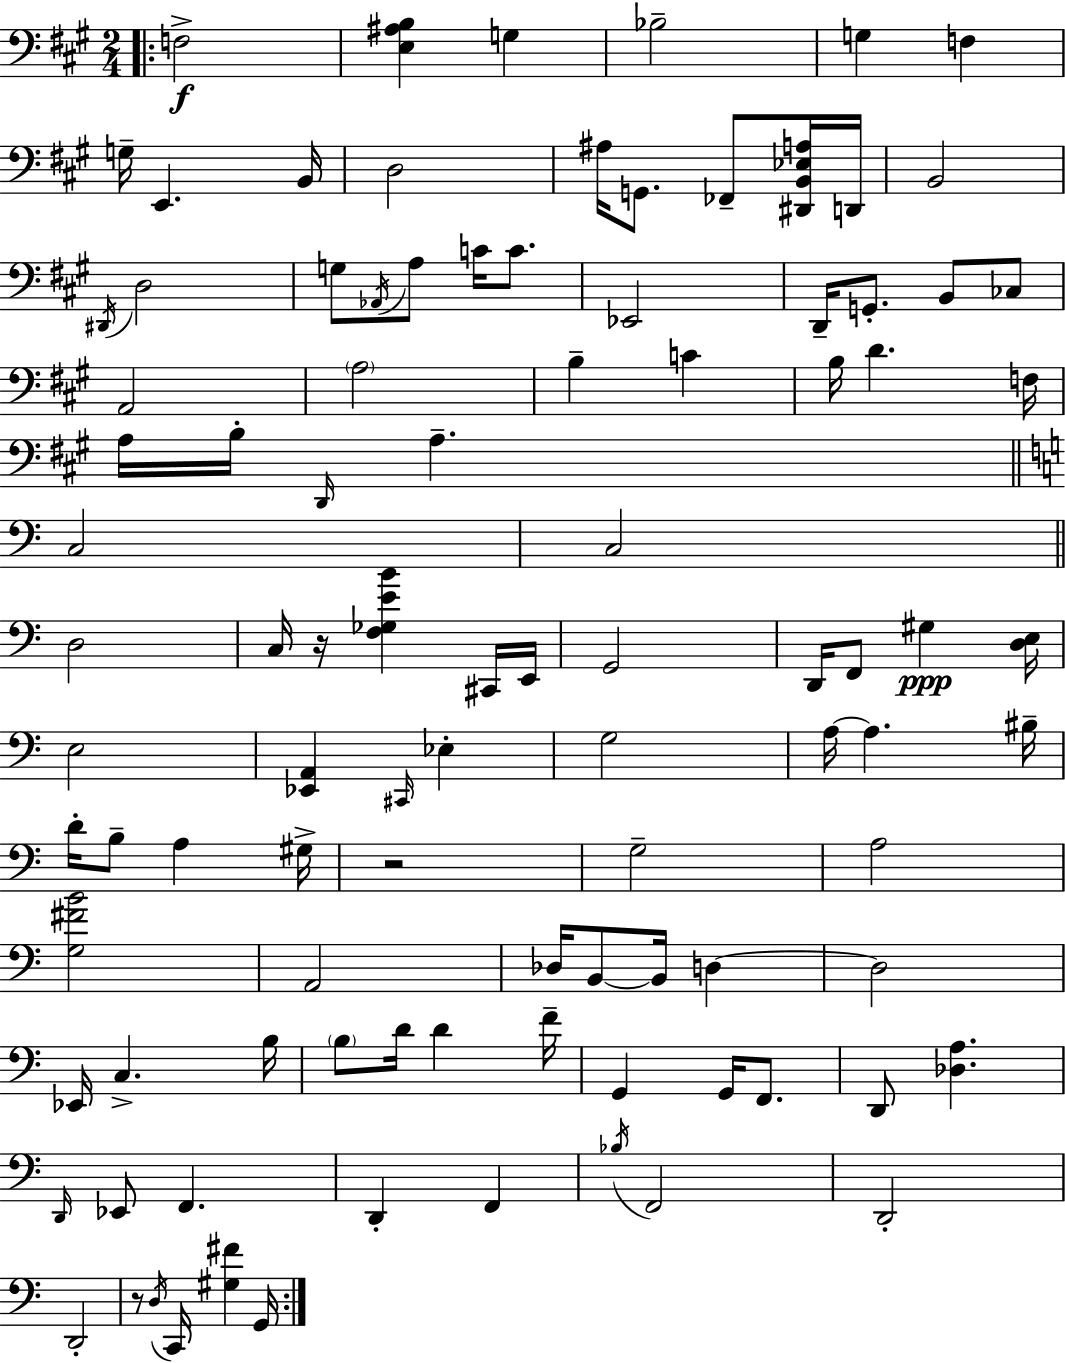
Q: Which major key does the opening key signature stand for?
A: A major